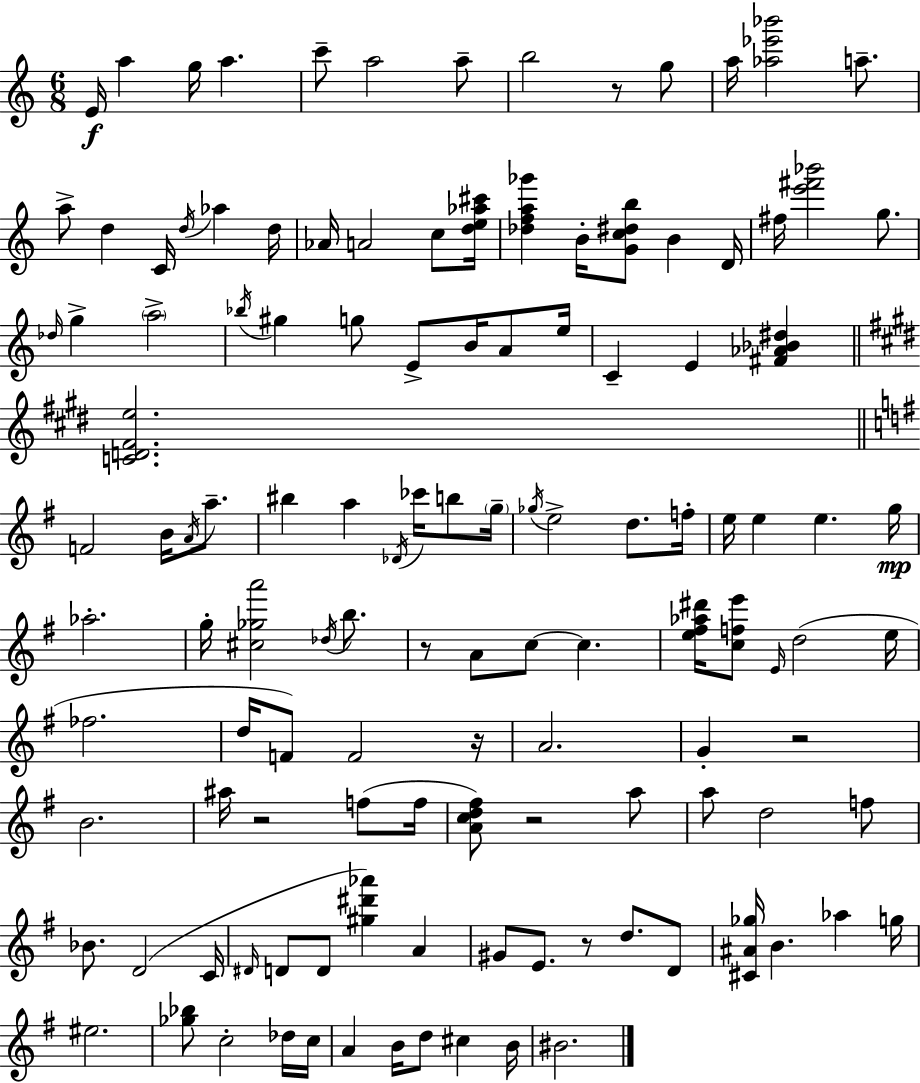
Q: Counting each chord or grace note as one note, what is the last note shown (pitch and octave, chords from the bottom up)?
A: B#4